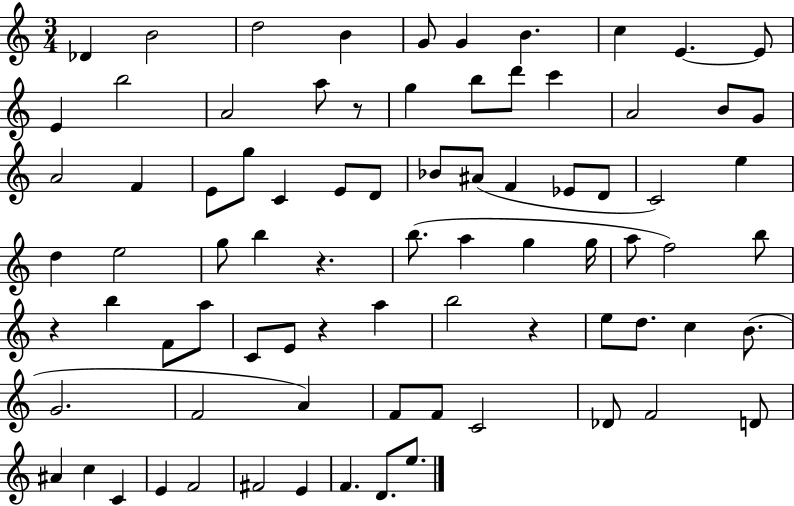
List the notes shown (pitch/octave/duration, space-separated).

Db4/q B4/h D5/h B4/q G4/e G4/q B4/q. C5/q E4/q. E4/e E4/q B5/h A4/h A5/e R/e G5/q B5/e D6/e C6/q A4/h B4/e G4/e A4/h F4/q E4/e G5/e C4/q E4/e D4/e Bb4/e A#4/e F4/q Eb4/e D4/e C4/h E5/q D5/q E5/h G5/e B5/q R/q. B5/e. A5/q G5/q G5/s A5/e F5/h B5/e R/q B5/q F4/e A5/e C4/e E4/e R/q A5/q B5/h R/q E5/e D5/e. C5/q B4/e. G4/h. F4/h A4/q F4/e F4/e C4/h Db4/e F4/h D4/e A#4/q C5/q C4/q E4/q F4/h F#4/h E4/q F4/q. D4/e. E5/e.